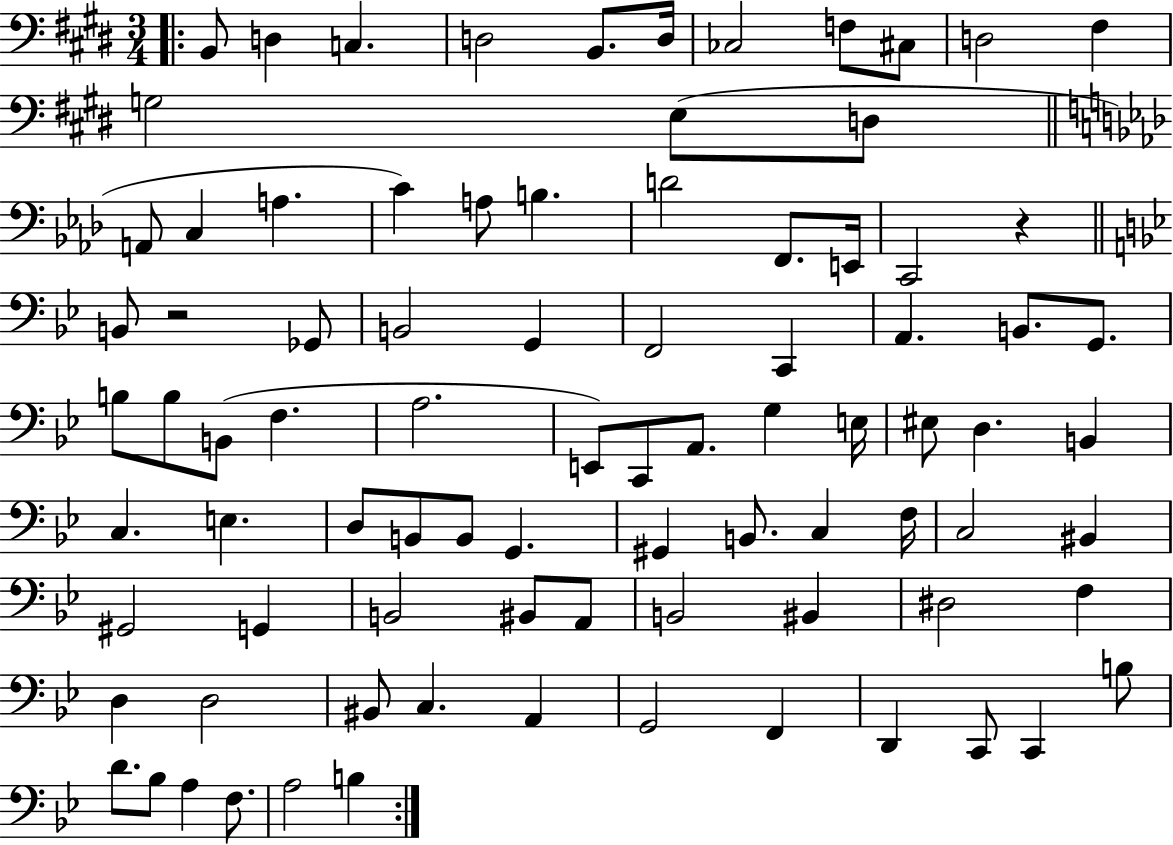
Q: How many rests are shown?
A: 2